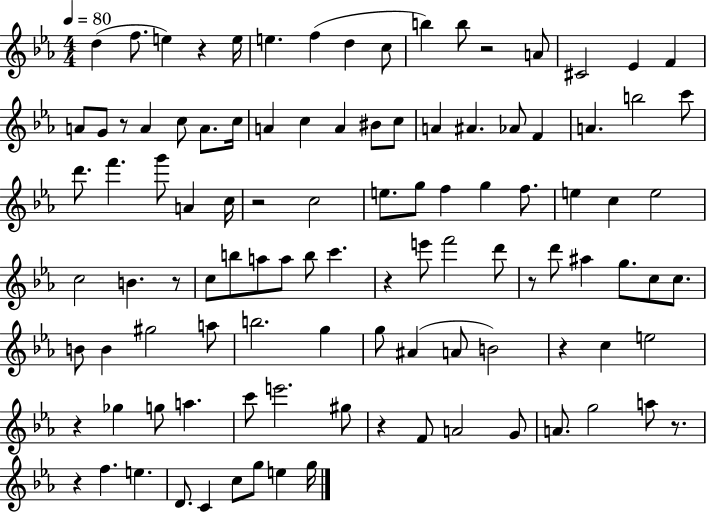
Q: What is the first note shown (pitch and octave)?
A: D5